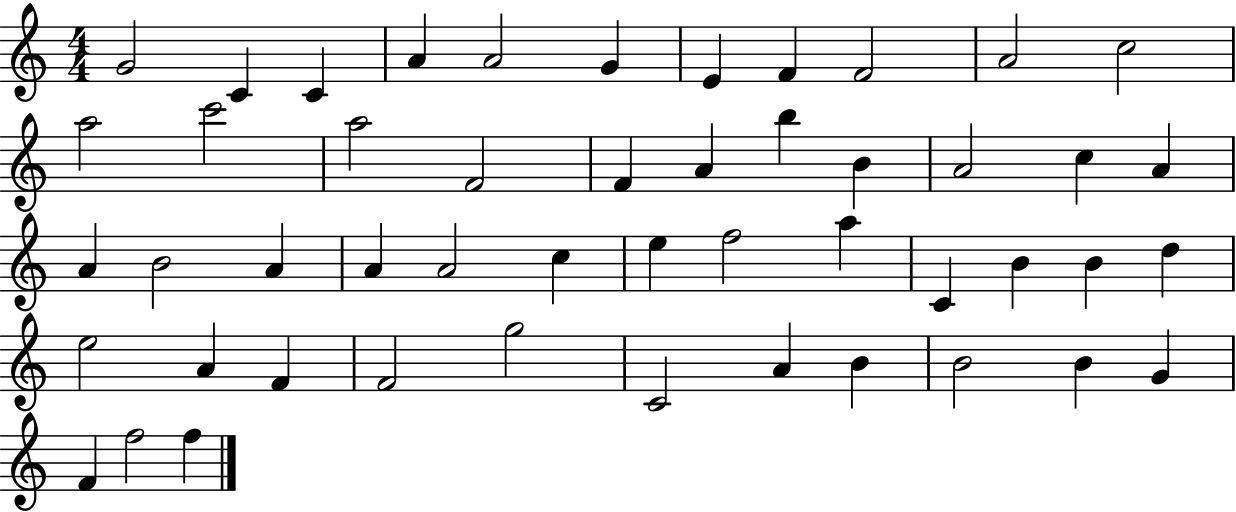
{
  \clef treble
  \numericTimeSignature
  \time 4/4
  \key c \major
  g'2 c'4 c'4 | a'4 a'2 g'4 | e'4 f'4 f'2 | a'2 c''2 | \break a''2 c'''2 | a''2 f'2 | f'4 a'4 b''4 b'4 | a'2 c''4 a'4 | \break a'4 b'2 a'4 | a'4 a'2 c''4 | e''4 f''2 a''4 | c'4 b'4 b'4 d''4 | \break e''2 a'4 f'4 | f'2 g''2 | c'2 a'4 b'4 | b'2 b'4 g'4 | \break f'4 f''2 f''4 | \bar "|."
}